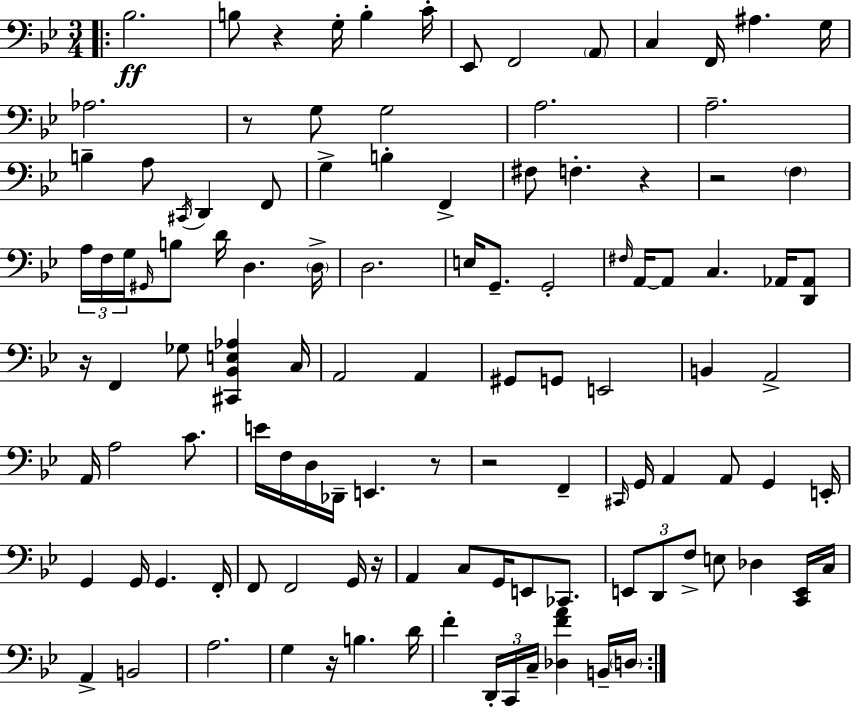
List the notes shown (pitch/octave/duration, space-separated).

Bb3/h. B3/e R/q G3/s B3/q C4/s Eb2/e F2/h A2/e C3/q F2/s A#3/q. G3/s Ab3/h. R/e G3/e G3/h A3/h. A3/h. B3/q A3/e {C#2/s} D2/q F2/e G3/q B3/q F2/q F#3/e F3/q. R/q R/h F3/q 3(A3/s F3/s G3/s) {G#2/s} B3/e D4/s D3/q. D3/s D3/h. E3/s G2/e. G2/h {F#3/s} A2/s A2/e C3/q. Ab2/s [D2,Ab2]/e R/s F2/q Gb3/e [C#2,Bb2,E3,Ab3]/q C3/s A2/h A2/q G#2/e G2/e E2/h B2/q A2/h A2/s A3/h C4/e. E4/s F3/s D3/s Db2/s E2/q. R/e R/h F2/q {C#2/s} G2/s A2/q A2/e G2/q E2/s G2/q G2/s G2/q. F2/s F2/e F2/h G2/s R/s A2/q C3/e G2/s E2/e Cb2/e. 3(E2/e D2/e F3/e) E3/e Db3/q [C2,E2]/s C3/s A2/q B2/h A3/h. G3/q R/s B3/q. D4/s F4/q 3(D2/s C2/s C3/s) [Db3,F4,A4]/q B2/s D3/s